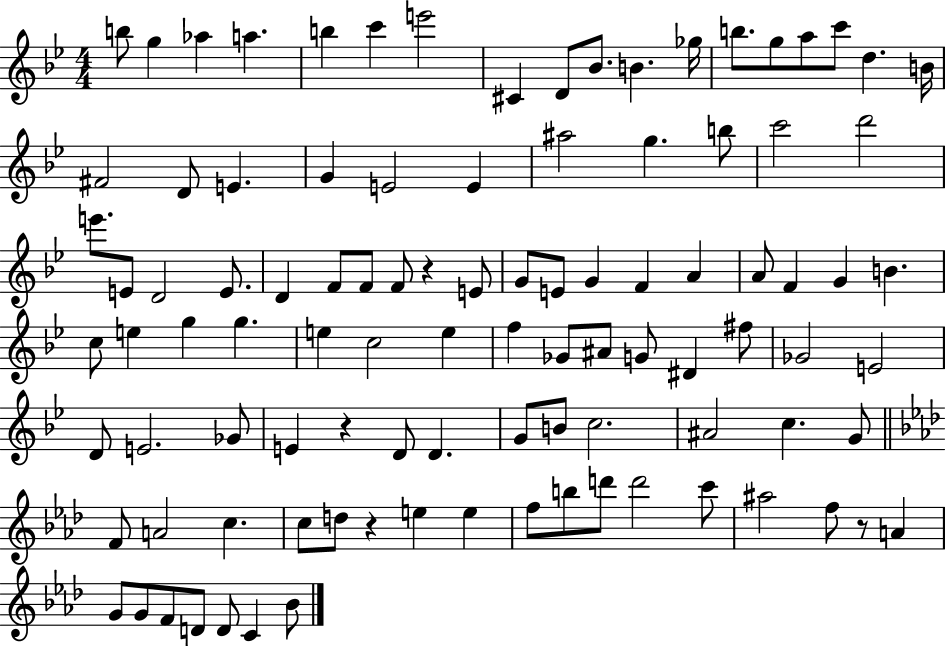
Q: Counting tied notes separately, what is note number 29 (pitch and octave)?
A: D6